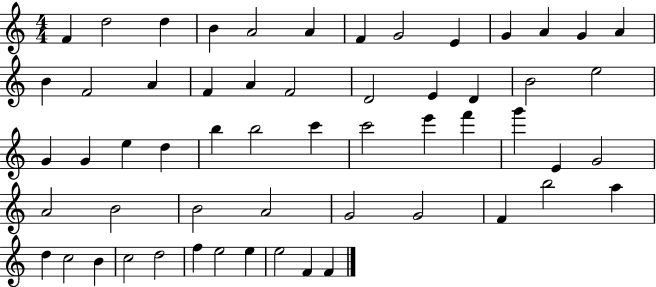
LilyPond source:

{
  \clef treble
  \numericTimeSignature
  \time 4/4
  \key c \major
  f'4 d''2 d''4 | b'4 a'2 a'4 | f'4 g'2 e'4 | g'4 a'4 g'4 a'4 | \break b'4 f'2 a'4 | f'4 a'4 f'2 | d'2 e'4 d'4 | b'2 e''2 | \break g'4 g'4 e''4 d''4 | b''4 b''2 c'''4 | c'''2 e'''4 f'''4 | g'''4 e'4 g'2 | \break a'2 b'2 | b'2 a'2 | g'2 g'2 | f'4 b''2 a''4 | \break d''4 c''2 b'4 | c''2 d''2 | f''4 e''2 e''4 | e''2 f'4 f'4 | \break \bar "|."
}